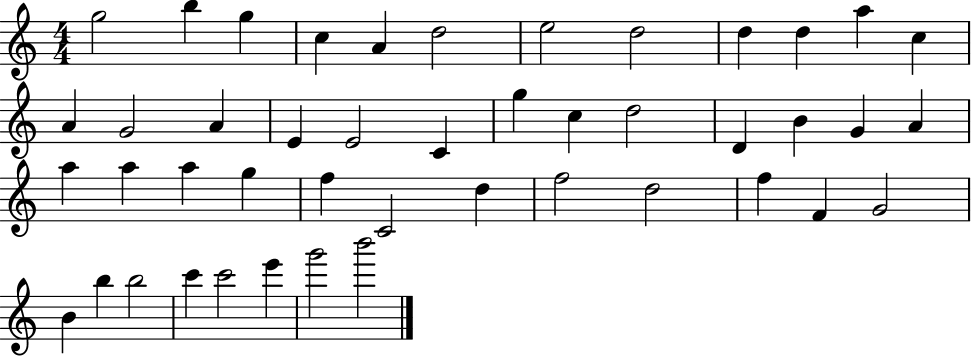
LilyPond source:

{
  \clef treble
  \numericTimeSignature
  \time 4/4
  \key c \major
  g''2 b''4 g''4 | c''4 a'4 d''2 | e''2 d''2 | d''4 d''4 a''4 c''4 | \break a'4 g'2 a'4 | e'4 e'2 c'4 | g''4 c''4 d''2 | d'4 b'4 g'4 a'4 | \break a''4 a''4 a''4 g''4 | f''4 c'2 d''4 | f''2 d''2 | f''4 f'4 g'2 | \break b'4 b''4 b''2 | c'''4 c'''2 e'''4 | g'''2 b'''2 | \bar "|."
}